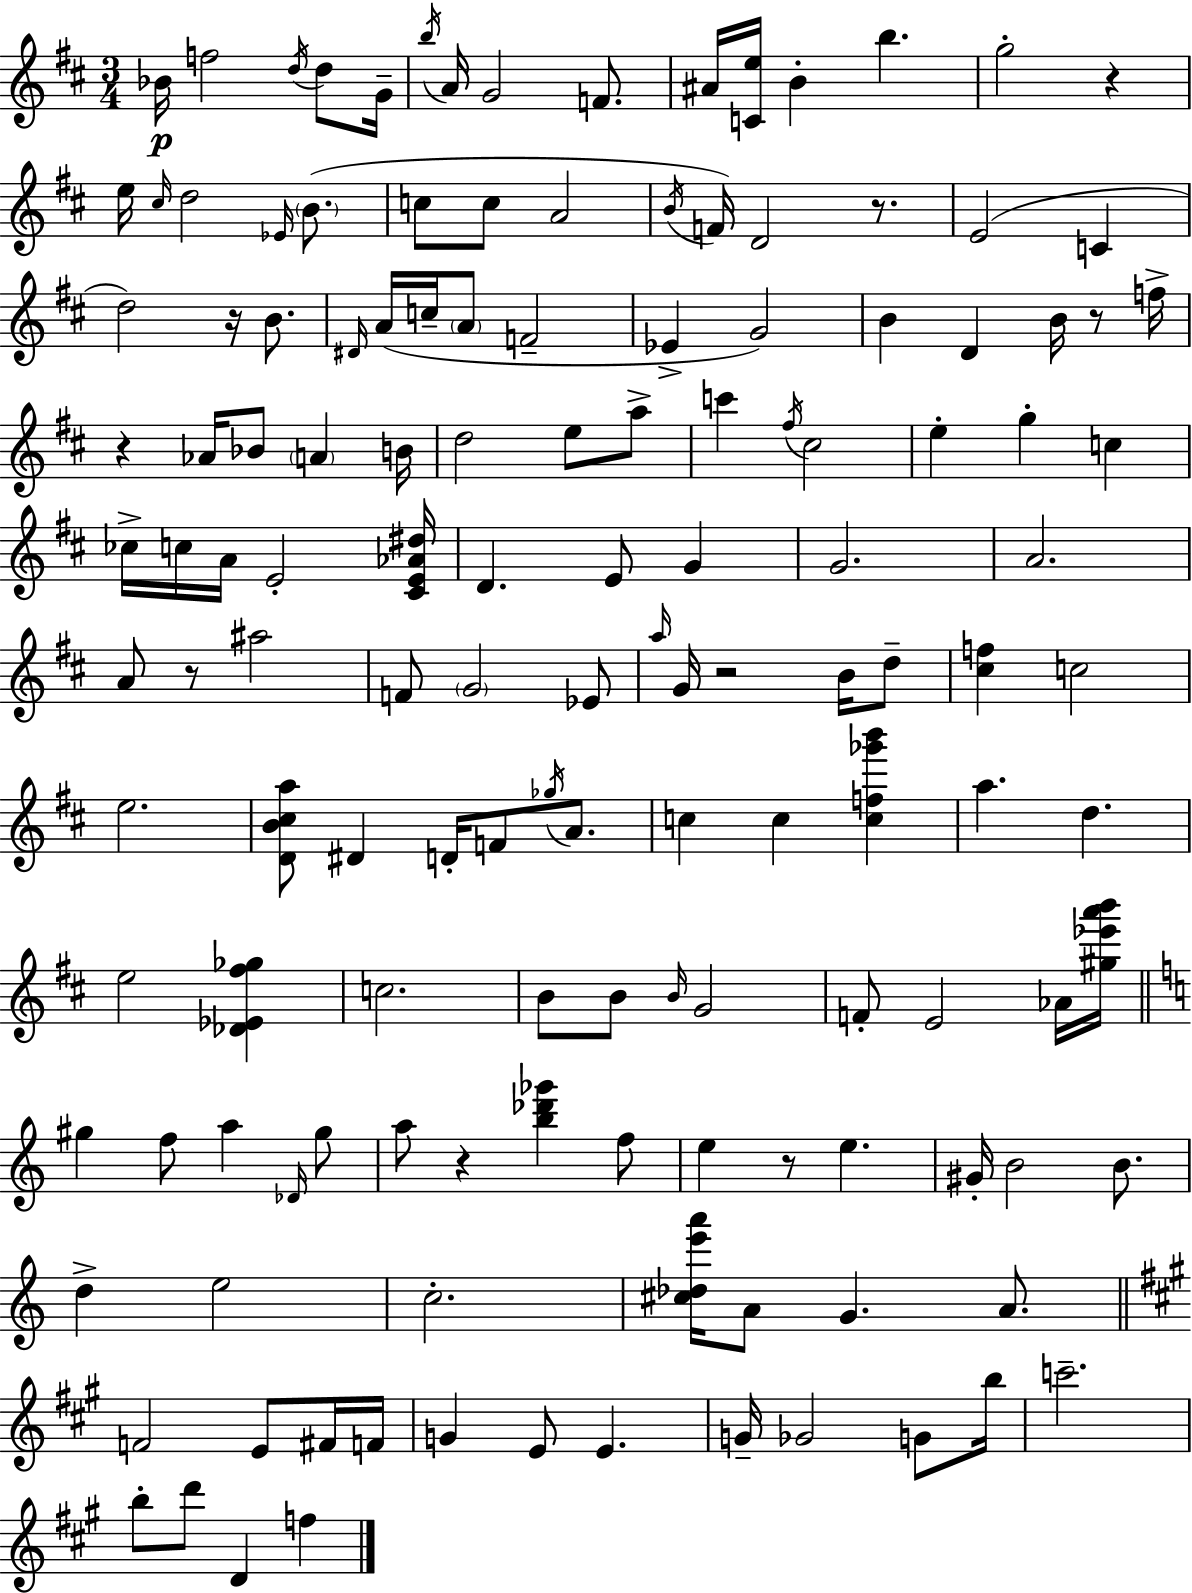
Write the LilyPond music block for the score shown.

{
  \clef treble
  \numericTimeSignature
  \time 3/4
  \key d \major
  bes'16\p f''2 \acciaccatura { d''16 } d''8 g'16-- | \acciaccatura { b''16 } a'16 g'2 f'8. | ais'16 <c' e''>16 b'4-. b''4. | g''2-. r4 | \break e''16 \grace { cis''16 } d''2 \grace { ees'16 }( \parenthesize b'8. | c''8 c''8 a'2 | \acciaccatura { b'16 }) f'16 d'2 r8. | e'2( c'4 | \break d''2) r16 b'8. | \grace { dis'16 } a'16( c''16-- \parenthesize a'8 f'2-- | ees'4-> g'2) | b'4 d'4 b'16 r8 f''16-> | \break r4 aes'16 bes'8 \parenthesize a'4 b'16 | d''2 e''8 a''8-> | c'''4 \acciaccatura { fis''16 } cis''2 | e''4-. g''4-. c''4 | \break ces''16-> c''16 a'16 e'2-. <cis' e' aes' dis''>16 | d'4. e'8 g'4 | g'2. | a'2. | \break a'8 r8 ais''2 | f'8 \parenthesize g'2 ees'8 | \grace { a''16 } g'16 r2 b'16 d''8-- | <cis'' f''>4 c''2 | \break e''2. | <d' b' cis'' a''>8 dis'4 d'16-. f'8 \acciaccatura { ges''16 } a'8. | c''4 c''4 <c'' f'' ges''' b'''>4 | a''4. d''4. | \break e''2 <des' ees' fis'' ges''>4 | c''2. | b'8 b'8 \grace { b'16 } g'2 | f'8-. e'2 aes'16 <gis'' ees''' a''' b'''>16 | \break \bar "||" \break \key a \minor gis''4 f''8 a''4 \grace { des'16 } gis''8 | a''8 r4 <b'' des''' ges'''>4 f''8 | e''4 r8 e''4. | gis'16-. b'2 b'8. | \break d''4-> e''2 | c''2.-. | <cis'' des'' e''' a'''>16 a'8 g'4. a'8. | \bar "||" \break \key a \major f'2 e'8 fis'16 f'16 | g'4 e'8 e'4. | g'16-- ges'2 g'8 b''16 | c'''2.-- | \break b''8-. d'''8 d'4 f''4 | \bar "|."
}